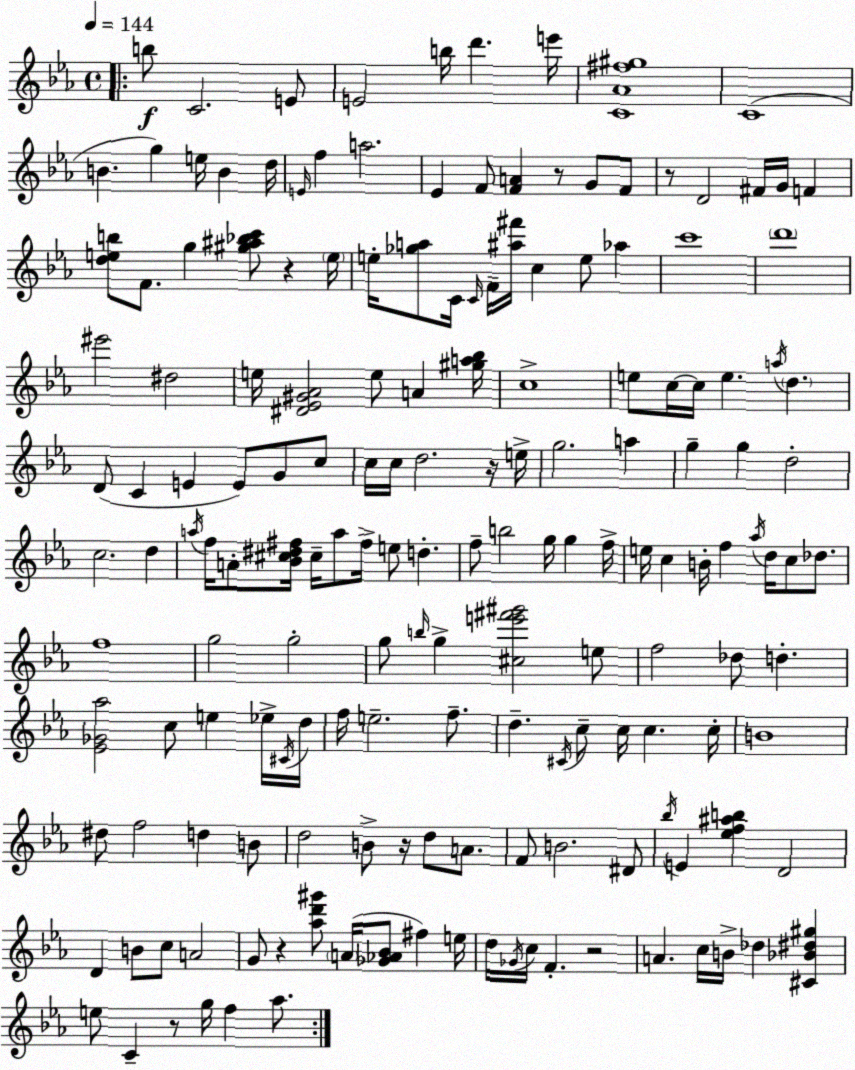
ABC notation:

X:1
T:
M:C
L:1/8
Q:1/4=144
K:Eb
|: !f!=b C6 =E | =E4 =b/2 d'3 =e'/2 | [CA^f^g]8 | (C8 |
=B3 g2) =e/2 =B2 d/2 | {=E/2} f2 =a6 | E2 F [F=A]2 z G F | z D4 ^F/2 G/2 =F2 |
[d=e=b] F3/2 g2 [^g^a_bc'] z2 =e/2 | .=e/2 [_g=a] C/2 {C/2} !tenuto!F/2 [^a^f']/2 c2 =e _a2 | c'8 | d'8 |
^e'4 ^d4 | =e/2 [^D_E^GA]4 =e =A2 [^g=ab]/2 | !accent!c8 | =e c/2- c/2 =e3 {/=a/2} d3 |
(D C2 =E2 =E) G c | c/2 c/2 d6 z/2 !accent!=e/2 | g6 =a2 | !tenuto!g2 g2 .d4 |
c6 d2 | {/=a/2} f/2 .=A [B^c^d^f]/2 !tenuto!^c/2 =a !accent!^f/2 =e .=d3 | !tenuto!f =b4 g/2 g2 !accent!f/2 | =e/2 c2 .=B/2 f2 {/a/2} d/2 c _d3/2 |
f8 | g4 .g4 | g {=b/2} !accent!g2 [^c=e'^f'^g']4 =e | f4 _d .=d3 |
[E_Ga]4 c =e2 !accent!_e/2 {/^C/2} d/2 | f/2 !tenuto!=e6 !tenuto!f3/2 | !tenuto!d3 {/^C/2} !tenuto!=c =c/2 =c3 .=c/2 | =B8 |
^d f4 =d2 =B | d4 !accent!=B z/2 d =A3/2 | F =B6 ^D | {/b/2} =E2 [_ef^a=b]2 D4 |
D2 =B c =A4 | G z2 [ad'^g'] (=A/2 [_G_AB] ^f2) =e/2 | d/2 {/_G/2} c/2 .F3 z4 | =A3 c/2 !accent!=B/2 _d2 [^C_B^d^g]2 |
=e !tenuto!C2 z g/2 f2 a3/2 :|